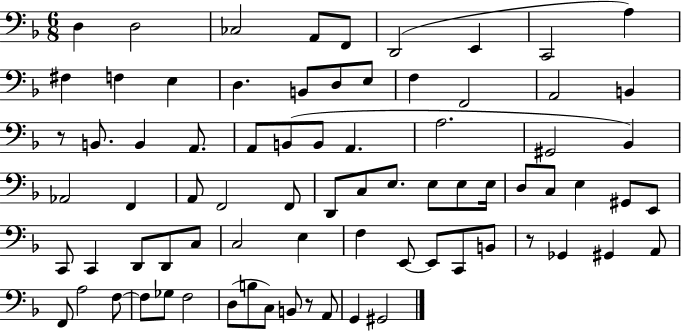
D3/q D3/h Cb3/h A2/e F2/e D2/h E2/q C2/h A3/q F#3/q F3/q E3/q D3/q. B2/e D3/e E3/e F3/q F2/h A2/h B2/q R/e B2/e. B2/q A2/e. A2/e B2/e B2/e A2/q. A3/h. G#2/h Bb2/q Ab2/h F2/q A2/e F2/h F2/e D2/e C3/e E3/e. E3/e E3/e E3/s D3/e C3/e E3/q G#2/e E2/e C2/e C2/q D2/e D2/e C3/e C3/h E3/q F3/q E2/e E2/e C2/e B2/e R/e Gb2/q G#2/q A2/e F2/e A3/h F3/e F3/e Gb3/e F3/h D3/e B3/e C3/e B2/e R/e A2/e G2/q G#2/h